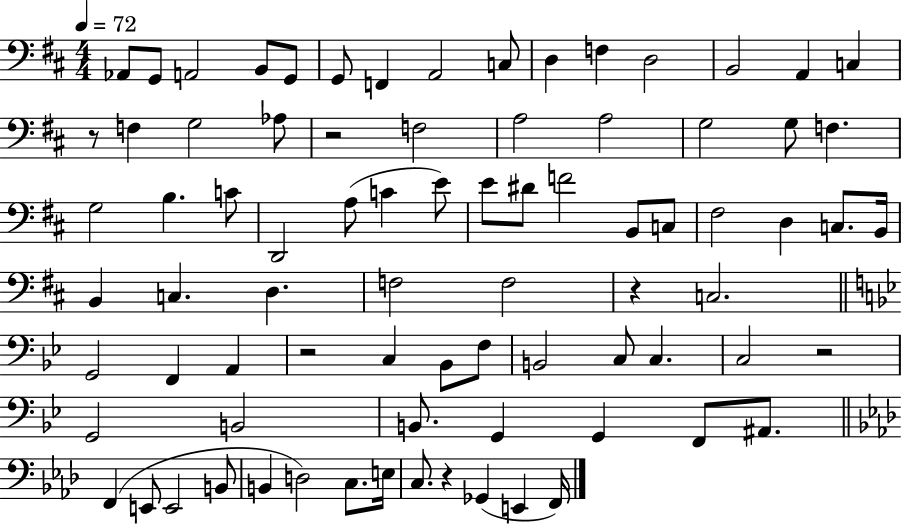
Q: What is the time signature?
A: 4/4